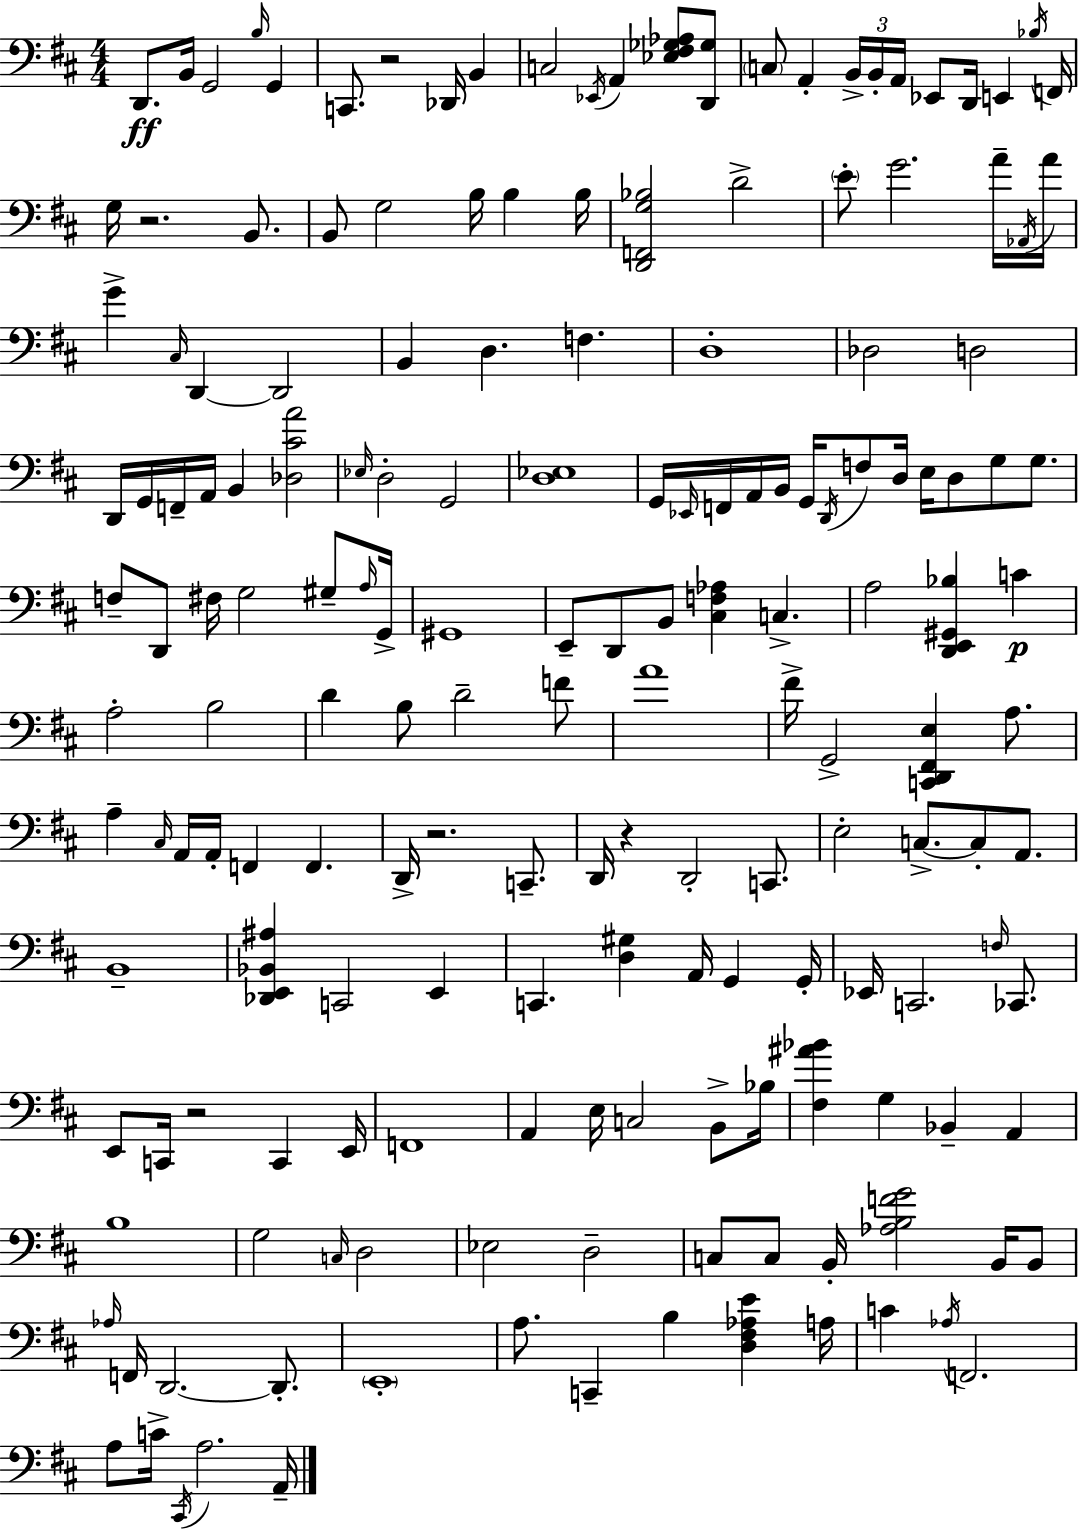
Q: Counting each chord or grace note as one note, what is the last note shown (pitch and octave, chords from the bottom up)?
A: A2